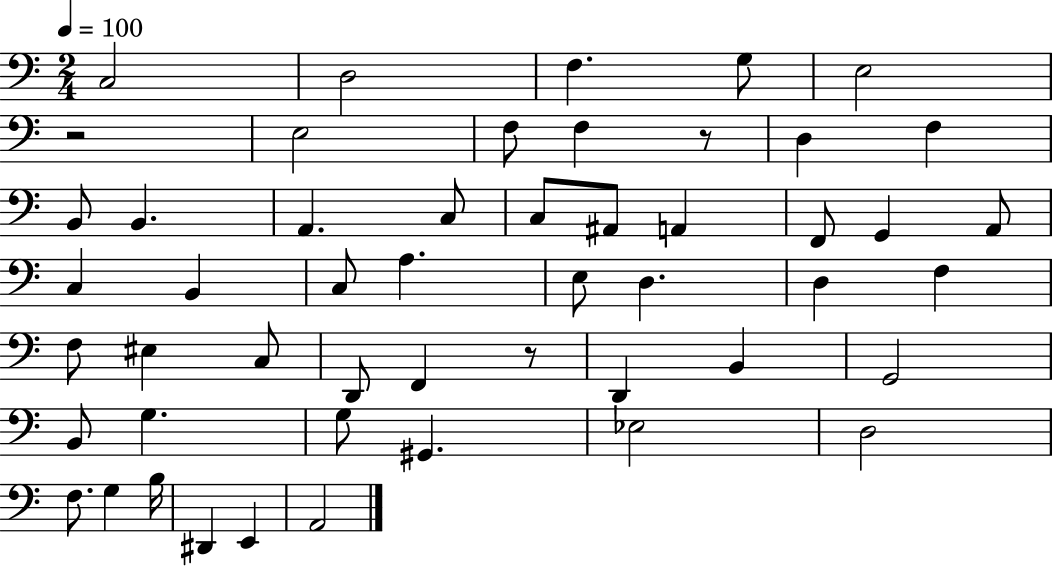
C3/h D3/h F3/q. G3/e E3/h R/h E3/h F3/e F3/q R/e D3/q F3/q B2/e B2/q. A2/q. C3/e C3/e A#2/e A2/q F2/e G2/q A2/e C3/q B2/q C3/e A3/q. E3/e D3/q. D3/q F3/q F3/e E#3/q C3/e D2/e F2/q R/e D2/q B2/q G2/h B2/e G3/q. G3/e G#2/q. Eb3/h D3/h F3/e. G3/q B3/s D#2/q E2/q A2/h